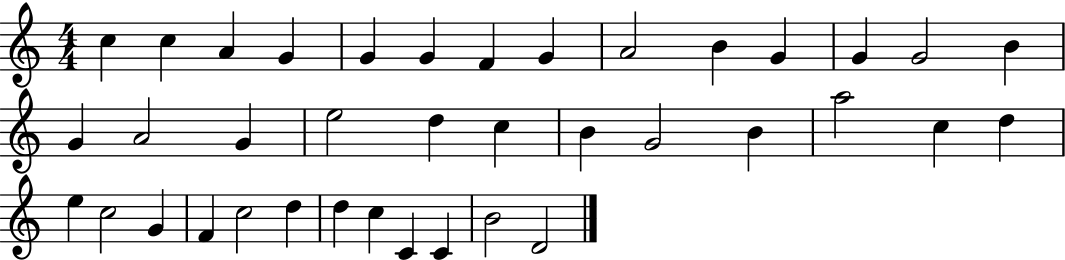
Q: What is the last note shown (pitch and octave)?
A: D4